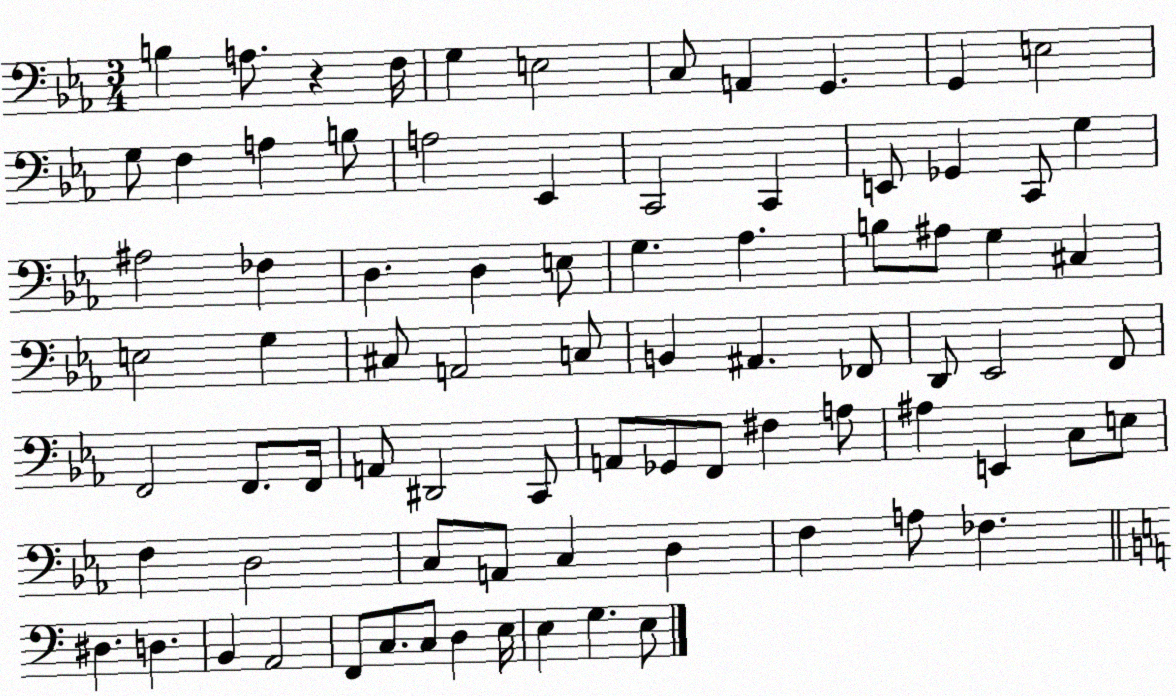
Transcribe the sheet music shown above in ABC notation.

X:1
T:
M:3/4
L:1/8
K:Eb clef=bass
=B,2 =A,3/2 z2 F,/2 | G,2 =E,4 | C, =A,,2 G,,3 | G,,2 =E,4 |
G, F,2 =A,2 =B, | =A,4 E,,2 | C,,4 C,,2 | =E,, _G,,2 C,, =G,2 |
^A,4 _F,2 | D,3 D,2 =E, | G,3 A,3 | =B, ^A, G,2 ^C,2 |
=E,4 G,2 | ^C, =A,,4 =C, | =B,,2 ^A,,3 _F,, | D,, E,,4 F,, |
F,,4 F,,3/2 F,,/2 | =A,, ^D,,4 C,, | =A,, _G,, F,, ^F,2 =A, | ^A,2 =E,,2 C, =E, |
F,2 D,4 | C, =A,, C,2 D,2 | F,2 =A, _F,3 ||
K:C clef=bass
^D,3 =D,3 | B,,2 A,,4 | F,, C,3/2 C, D,2 E,/2 | E,2 G,3 E, |]